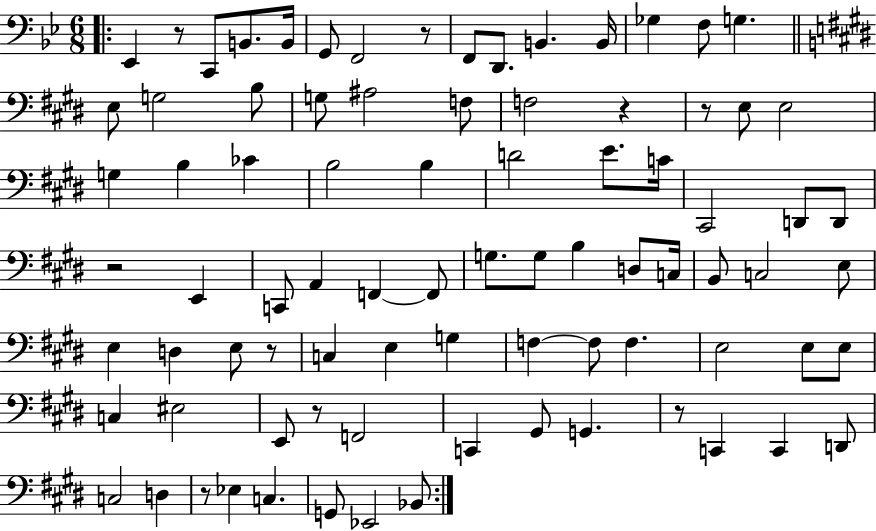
Eb2/q R/e C2/e B2/e. B2/s G2/e F2/h R/e F2/e D2/e. B2/q. B2/s Gb3/q F3/e G3/q. E3/e G3/h B3/e G3/e A#3/h F3/e F3/h R/q R/e E3/e E3/h G3/q B3/q Cb4/q B3/h B3/q D4/h E4/e. C4/s C#2/h D2/e D2/e R/h E2/q C2/e A2/q F2/q F2/e G3/e. G3/e B3/q D3/e C3/s B2/e C3/h E3/e E3/q D3/q E3/e R/e C3/q E3/q G3/q F3/q F3/e F3/q. E3/h E3/e E3/e C3/q E#3/h E2/e R/e F2/h C2/q G#2/e G2/q. R/e C2/q C2/q D2/e C3/h D3/q R/e Eb3/q C3/q. G2/e Eb2/h Bb2/e